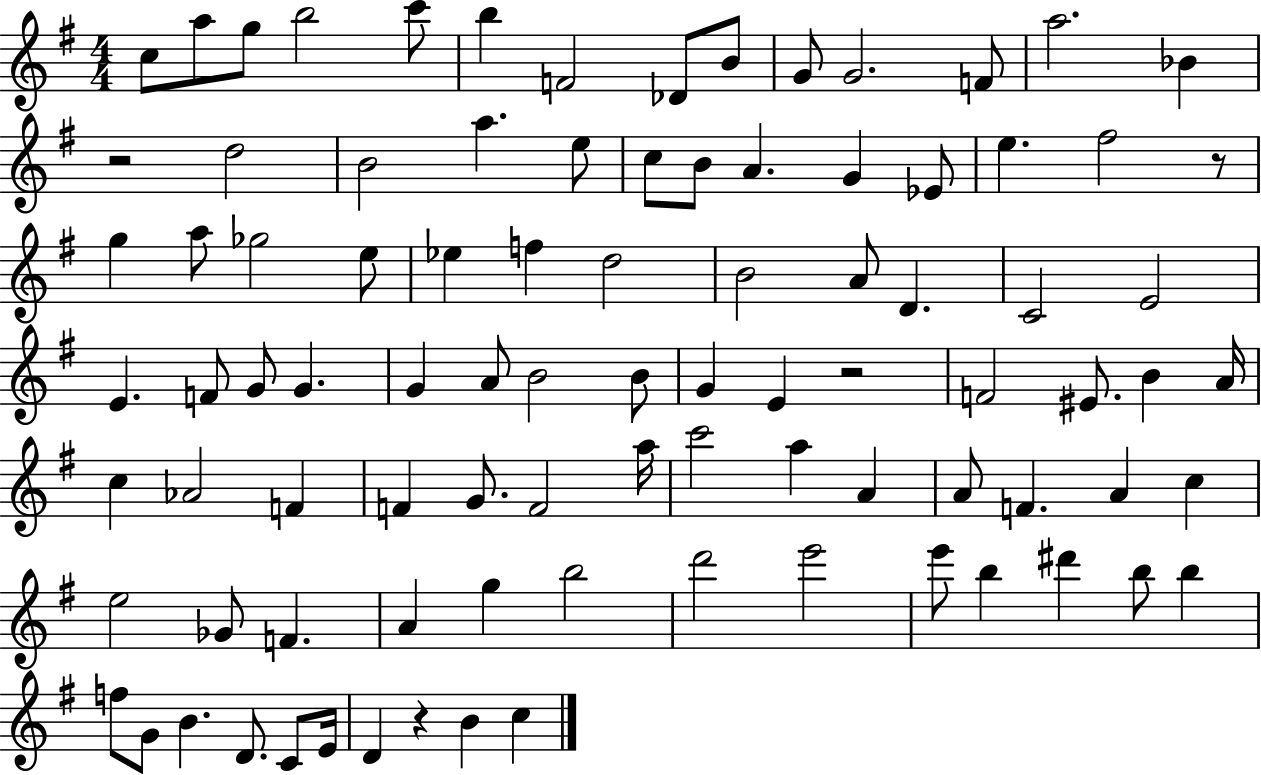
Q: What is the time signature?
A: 4/4